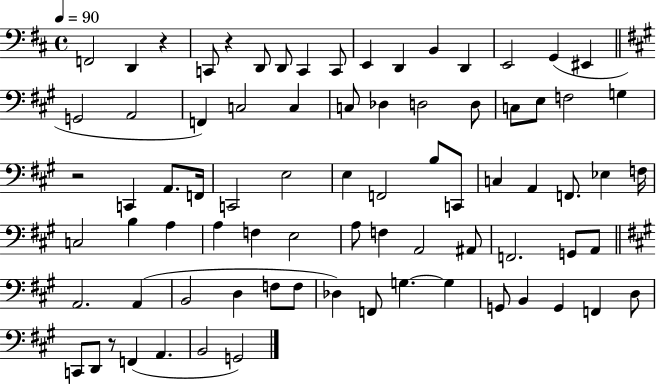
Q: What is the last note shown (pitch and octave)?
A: G2